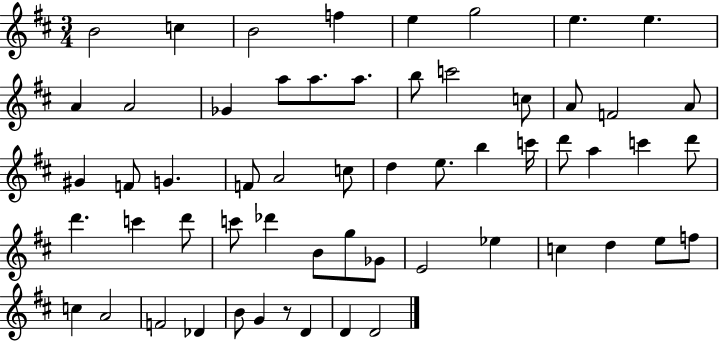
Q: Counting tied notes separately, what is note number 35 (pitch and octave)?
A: D6